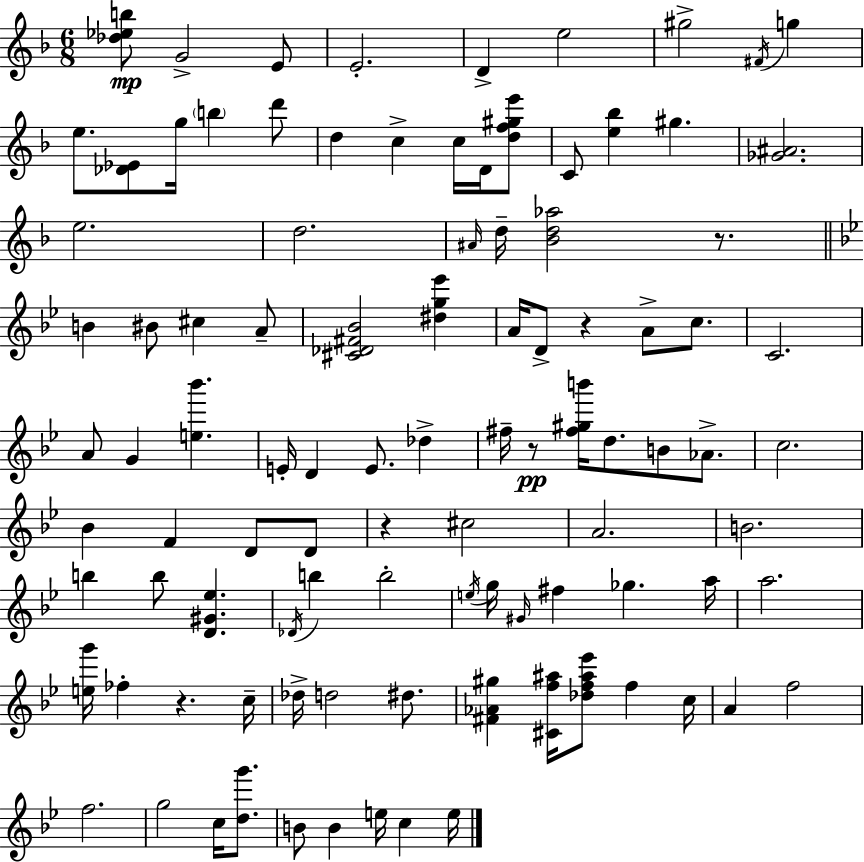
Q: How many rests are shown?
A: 5